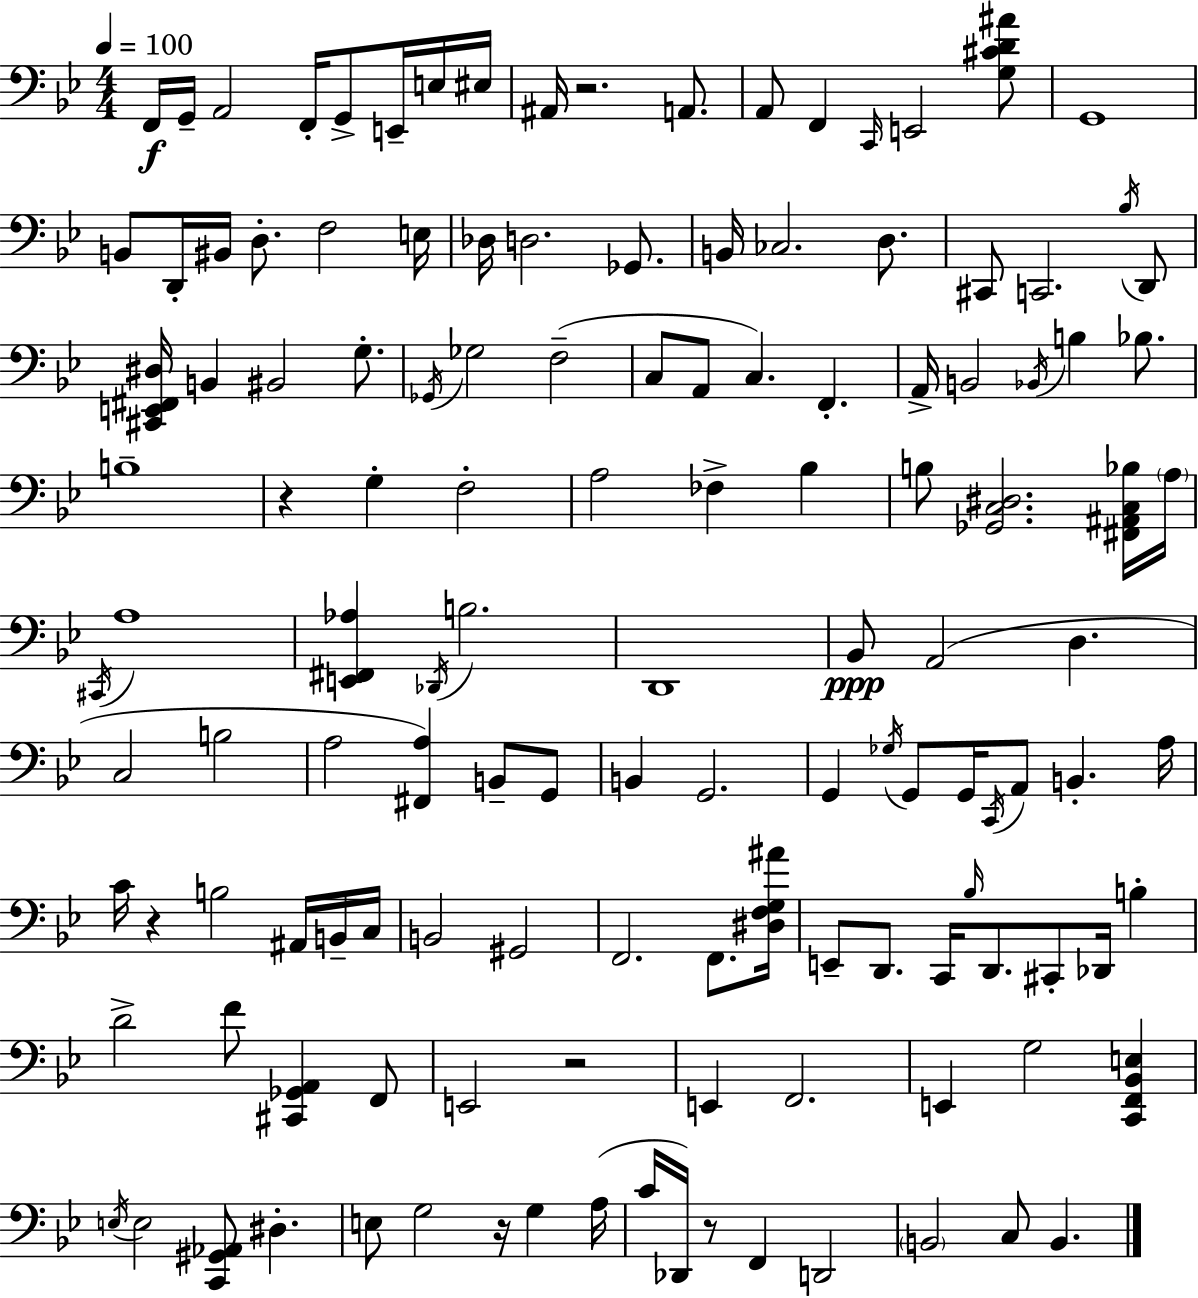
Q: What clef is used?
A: bass